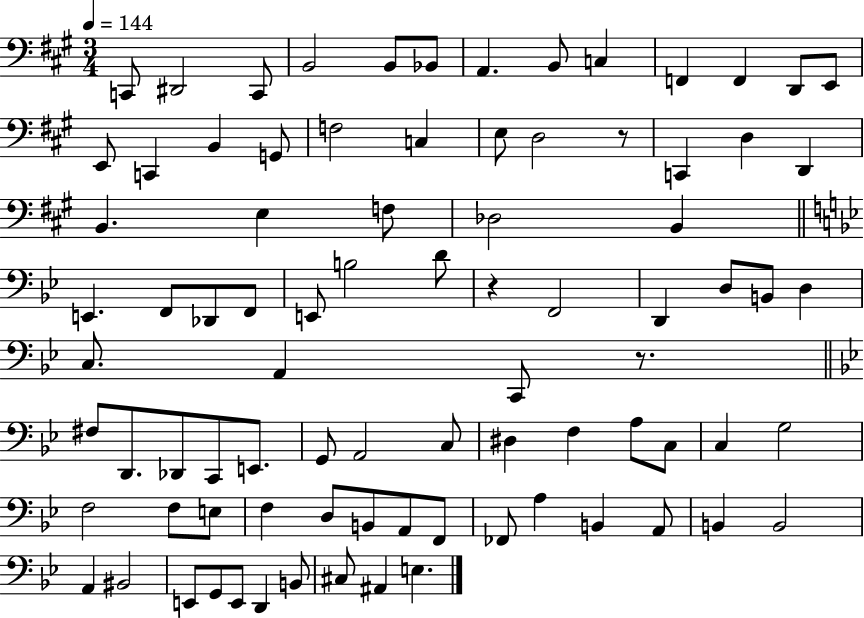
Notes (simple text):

C2/e D#2/h C2/e B2/h B2/e Bb2/e A2/q. B2/e C3/q F2/q F2/q D2/e E2/e E2/e C2/q B2/q G2/e F3/h C3/q E3/e D3/h R/e C2/q D3/q D2/q B2/q. E3/q F3/e Db3/h B2/q E2/q. F2/e Db2/e F2/e E2/e B3/h D4/e R/q F2/h D2/q D3/e B2/e D3/q C3/e. A2/q C2/e R/e. F#3/e D2/e. Db2/e C2/e E2/e. G2/e A2/h C3/e D#3/q F3/q A3/e C3/e C3/q G3/h F3/h F3/e E3/e F3/q D3/e B2/e A2/e F2/e Fb2/e A3/q B2/q A2/e B2/q B2/h A2/q B#2/h E2/e G2/e E2/e D2/q B2/e C#3/e A#2/q E3/q.